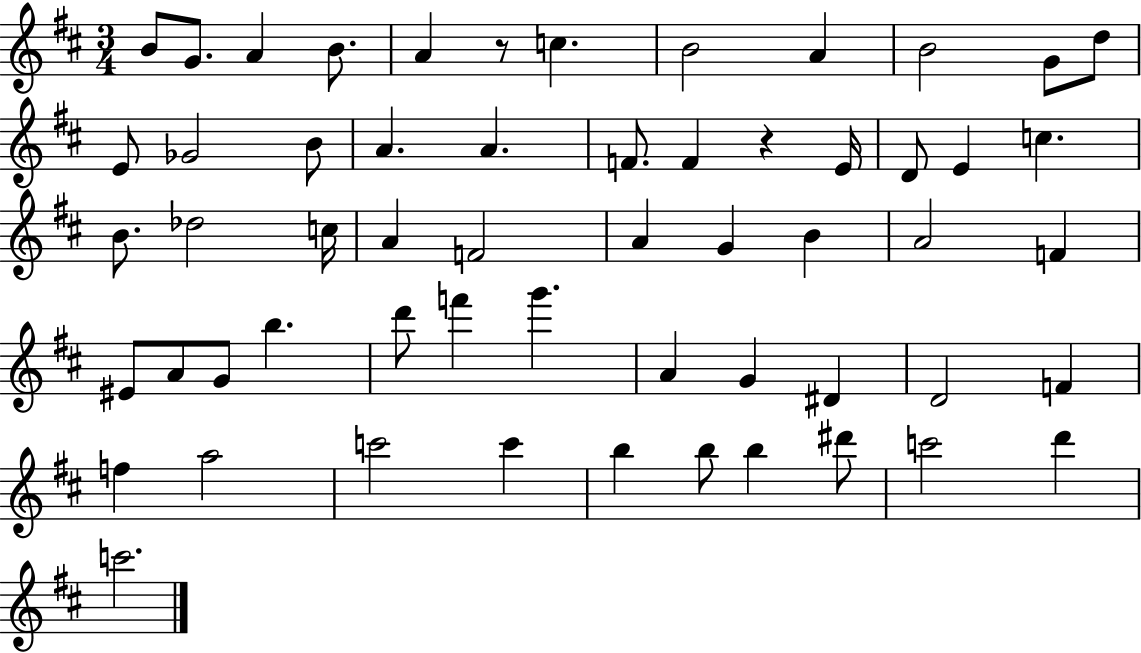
B4/e G4/e. A4/q B4/e. A4/q R/e C5/q. B4/h A4/q B4/h G4/e D5/e E4/e Gb4/h B4/e A4/q. A4/q. F4/e. F4/q R/q E4/s D4/e E4/q C5/q. B4/e. Db5/h C5/s A4/q F4/h A4/q G4/q B4/q A4/h F4/q E#4/e A4/e G4/e B5/q. D6/e F6/q G6/q. A4/q G4/q D#4/q D4/h F4/q F5/q A5/h C6/h C6/q B5/q B5/e B5/q D#6/e C6/h D6/q C6/h.